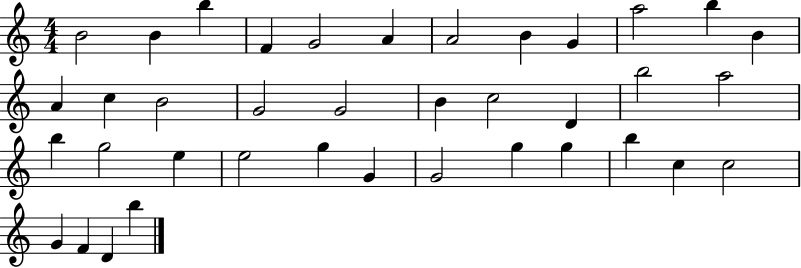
{
  \clef treble
  \numericTimeSignature
  \time 4/4
  \key c \major
  b'2 b'4 b''4 | f'4 g'2 a'4 | a'2 b'4 g'4 | a''2 b''4 b'4 | \break a'4 c''4 b'2 | g'2 g'2 | b'4 c''2 d'4 | b''2 a''2 | \break b''4 g''2 e''4 | e''2 g''4 g'4 | g'2 g''4 g''4 | b''4 c''4 c''2 | \break g'4 f'4 d'4 b''4 | \bar "|."
}